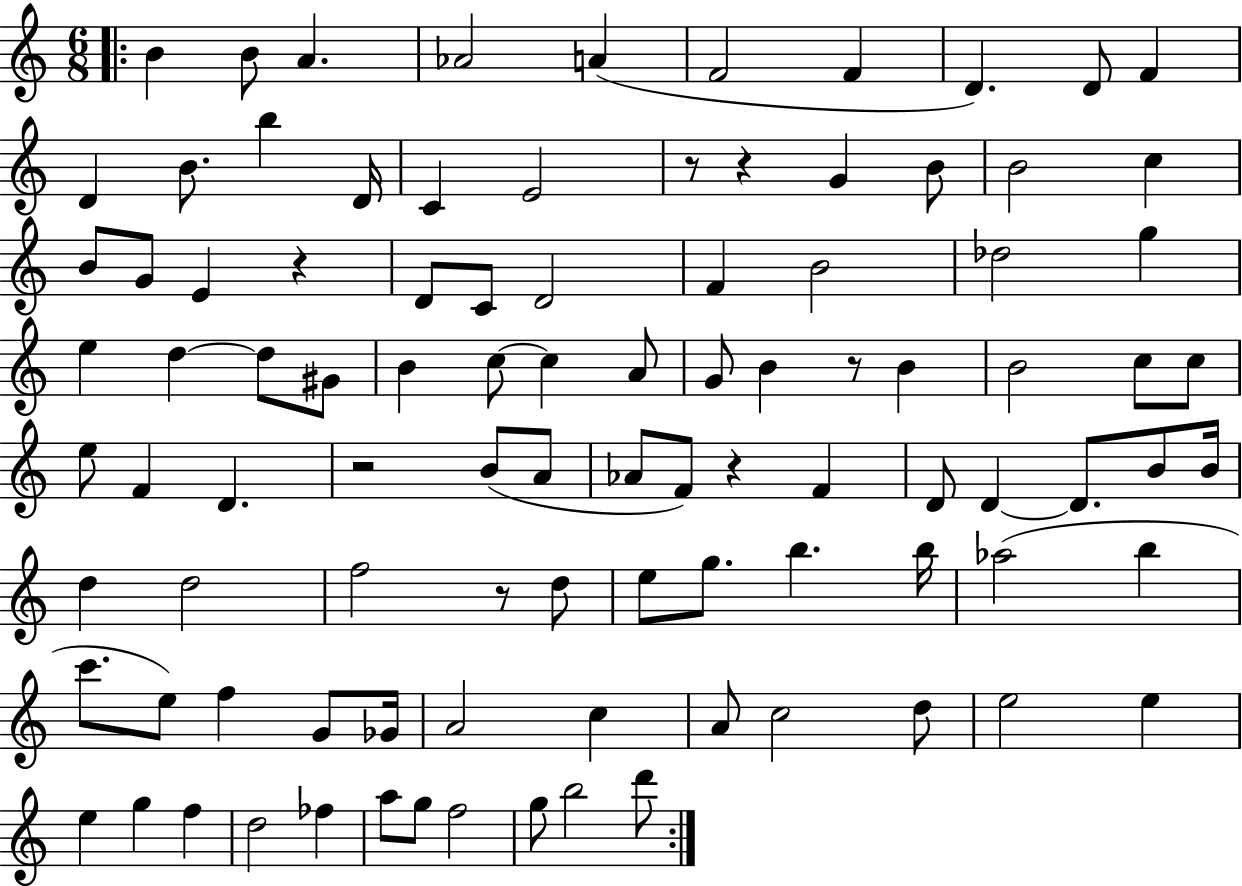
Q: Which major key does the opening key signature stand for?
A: C major